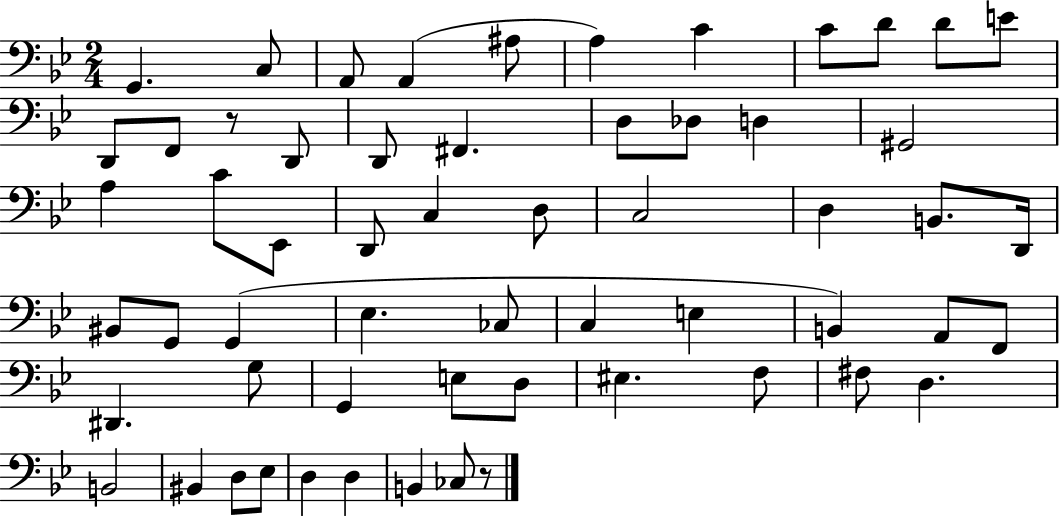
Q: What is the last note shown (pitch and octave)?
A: Cb3